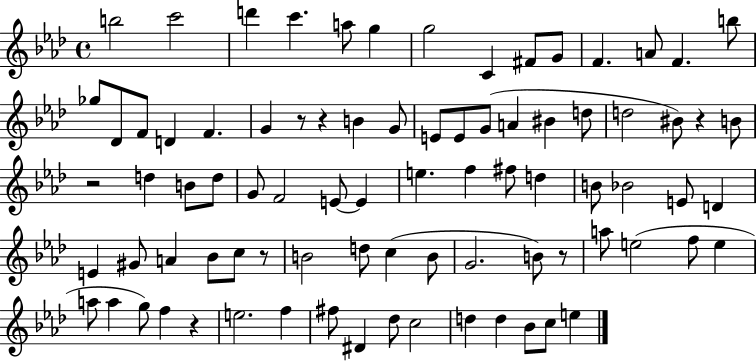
{
  \clef treble
  \time 4/4
  \defaultTimeSignature
  \key aes \major
  b''2 c'''2 | d'''4 c'''4. a''8 g''4 | g''2 c'4 fis'8 g'8 | f'4. a'8 f'4. b''8 | \break ges''8 des'8 f'8 d'4 f'4. | g'4 r8 r4 b'4 g'8 | e'8 e'8 g'8( a'4 bis'4 d''8 | d''2 bis'8) r4 b'8 | \break r2 d''4 b'8 d''8 | g'8 f'2 e'8~ e'4 | e''4. f''4 fis''8 d''4 | b'8 bes'2 e'8 d'4 | \break e'4 gis'8 a'4 bes'8 c''8 r8 | b'2 d''8 c''4( b'8 | g'2. b'8) r8 | a''8 e''2( f''8 e''4 | \break a''8 a''4 g''8) f''4 r4 | e''2. f''4 | fis''8 dis'4 des''8 c''2 | d''4 d''4 bes'8 c''8 e''4 | \break \bar "|."
}